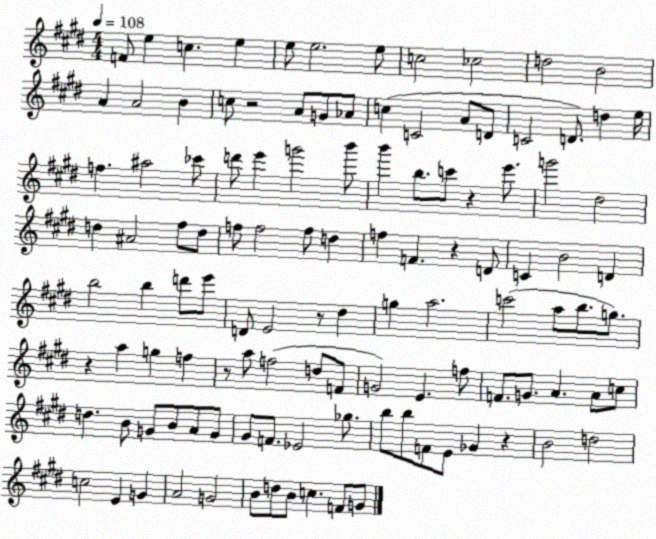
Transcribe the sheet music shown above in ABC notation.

X:1
T:
M:4/4
L:1/8
Q:1/4=108
K:E
=F e2 =c3 e2 | e e6 e | =c4 _c4 | =d4 B4 |
A2 A4 B2 | =c z4 A =G _A | (=c2 =C4 A =D | =C4 =D3/2) =d2 e/2 |
=f3 ^a4 _c' | =d' e'2 =g'4 b' | b'2 b3/2 =c' z2 e'3/2 | =g'4 d4 |
=d2 ^A4 f =d | =f =f4 =f =d2 | =f2 =F3 z2 =D | =C2 B4 =D2 |
b4 b2 =d' e' | =D E4 z ^d2 | =g2 a6 | (=c'4 a b3/2 =g3/2) |
z2 a2 =g2 =f2 | z a (=f4 =d =F | =G4) E3 =f | =F3/2 =G3/2 A3 A =c |
=d3 B =G B A =G | G =F3/2 _E4 _g3/2 | b b =F E _G2 z2 | B4 =d4 |
=c4 E2 =G2 | A4 =G4 | B =d B =c3 =F =G |]